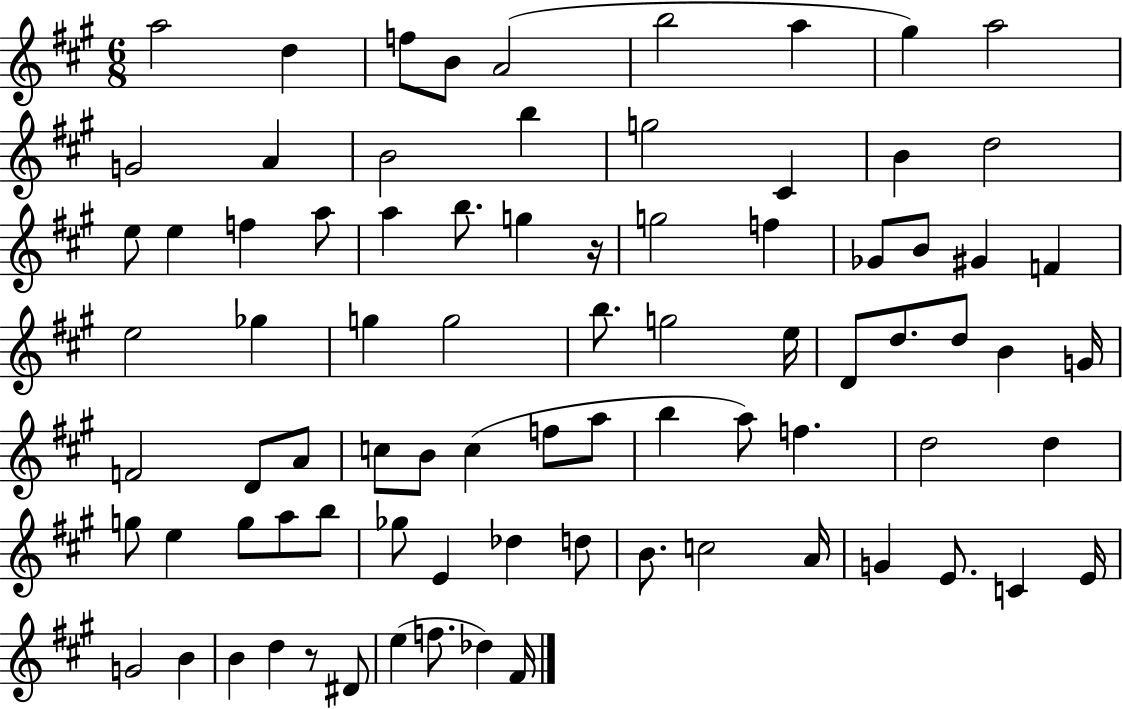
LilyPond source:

{
  \clef treble
  \numericTimeSignature
  \time 6/8
  \key a \major
  a''2 d''4 | f''8 b'8 a'2( | b''2 a''4 | gis''4) a''2 | \break g'2 a'4 | b'2 b''4 | g''2 cis'4 | b'4 d''2 | \break e''8 e''4 f''4 a''8 | a''4 b''8. g''4 r16 | g''2 f''4 | ges'8 b'8 gis'4 f'4 | \break e''2 ges''4 | g''4 g''2 | b''8. g''2 e''16 | d'8 d''8. d''8 b'4 g'16 | \break f'2 d'8 a'8 | c''8 b'8 c''4( f''8 a''8 | b''4 a''8) f''4. | d''2 d''4 | \break g''8 e''4 g''8 a''8 b''8 | ges''8 e'4 des''4 d''8 | b'8. c''2 a'16 | g'4 e'8. c'4 e'16 | \break g'2 b'4 | b'4 d''4 r8 dis'8 | e''4( f''8. des''4) fis'16 | \bar "|."
}